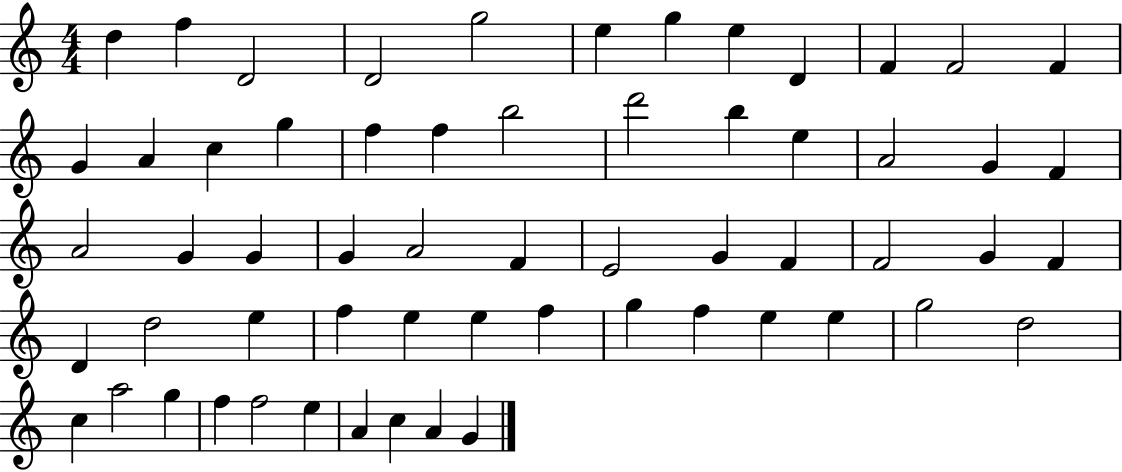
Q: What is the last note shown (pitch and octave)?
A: G4